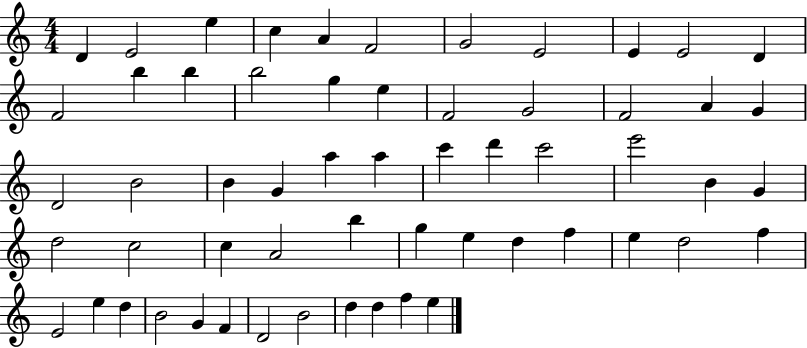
{
  \clef treble
  \numericTimeSignature
  \time 4/4
  \key c \major
  d'4 e'2 e''4 | c''4 a'4 f'2 | g'2 e'2 | e'4 e'2 d'4 | \break f'2 b''4 b''4 | b''2 g''4 e''4 | f'2 g'2 | f'2 a'4 g'4 | \break d'2 b'2 | b'4 g'4 a''4 a''4 | c'''4 d'''4 c'''2 | e'''2 b'4 g'4 | \break d''2 c''2 | c''4 a'2 b''4 | g''4 e''4 d''4 f''4 | e''4 d''2 f''4 | \break e'2 e''4 d''4 | b'2 g'4 f'4 | d'2 b'2 | d''4 d''4 f''4 e''4 | \break \bar "|."
}